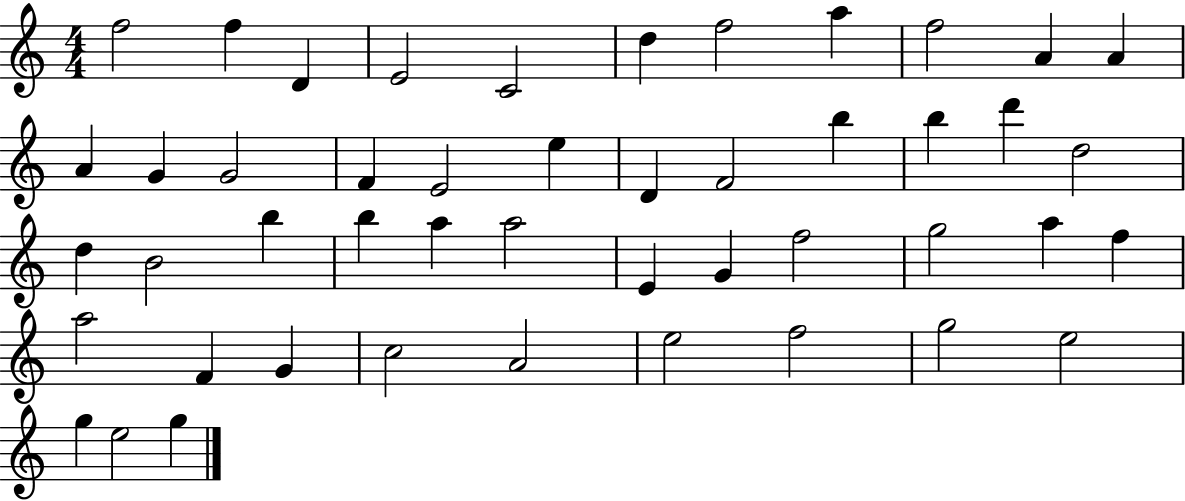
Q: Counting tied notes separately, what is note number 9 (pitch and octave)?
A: F5